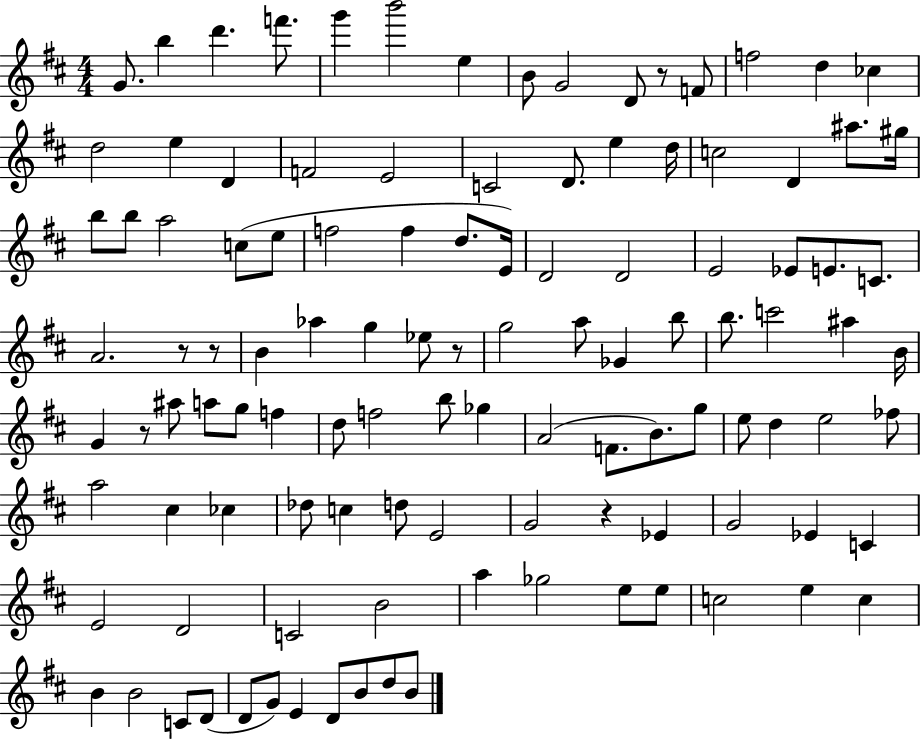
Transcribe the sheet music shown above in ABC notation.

X:1
T:
M:4/4
L:1/8
K:D
G3/2 b2 d'3 =f'3/2 | g'2 b'4 e2 | B G4 D z =F | =f4 d2 _c2 |
d4 e2 D2 | =F4 E4 | =C4 D3/2 e2 d/2 | =c4 D2 ^a3/2 ^g/2 |
b b a4 (=c e | =f4 =f2 d3/2 E/2) | D4 D4 | E4 _E =E3/2 =C3/2 |
A6 z z | B2 _a2 g2 _e z | g4 a _G2 b | b3/2 =c'4 ^a2 B/2 |
G2 z ^a =a g =f2 | d =f4 b _g2 | (A4 =F3/2 B3/2) g | e d2 e4 _f |
a4 c2 _c2 | _d =c2 =d E4 | G4 z2 _E2 | G4 _E2 =C2 |
E4 D4 | =C4 B4 | a2 _g4 e e | =c4 e2 =c2 |
B2 B4 =C (D | D G) E2 D B d B |]